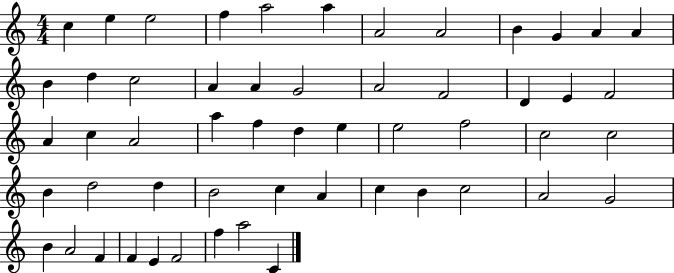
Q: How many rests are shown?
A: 0